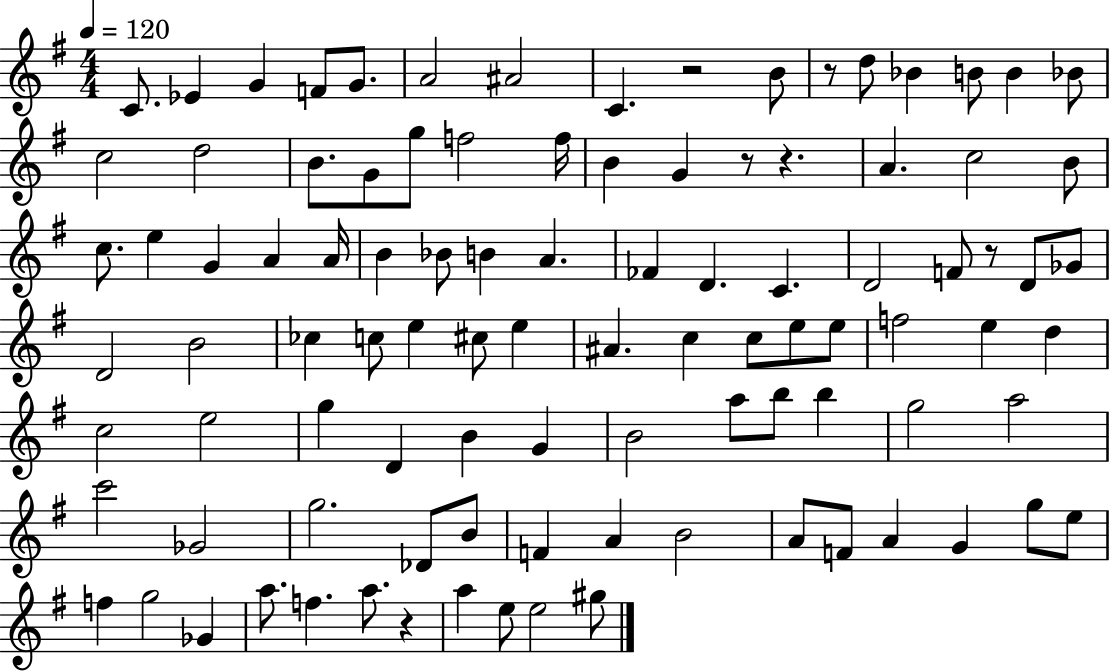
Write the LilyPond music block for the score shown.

{
  \clef treble
  \numericTimeSignature
  \time 4/4
  \key g \major
  \tempo 4 = 120
  c'8. ees'4 g'4 f'8 g'8. | a'2 ais'2 | c'4. r2 b'8 | r8 d''8 bes'4 b'8 b'4 bes'8 | \break c''2 d''2 | b'8. g'8 g''8 f''2 f''16 | b'4 g'4 r8 r4. | a'4. c''2 b'8 | \break c''8. e''4 g'4 a'4 a'16 | b'4 bes'8 b'4 a'4. | fes'4 d'4. c'4. | d'2 f'8 r8 d'8 ges'8 | \break d'2 b'2 | ces''4 c''8 e''4 cis''8 e''4 | ais'4. c''4 c''8 e''8 e''8 | f''2 e''4 d''4 | \break c''2 e''2 | g''4 d'4 b'4 g'4 | b'2 a''8 b''8 b''4 | g''2 a''2 | \break c'''2 ges'2 | g''2. des'8 b'8 | f'4 a'4 b'2 | a'8 f'8 a'4 g'4 g''8 e''8 | \break f''4 g''2 ges'4 | a''8. f''4. a''8. r4 | a''4 e''8 e''2 gis''8 | \bar "|."
}